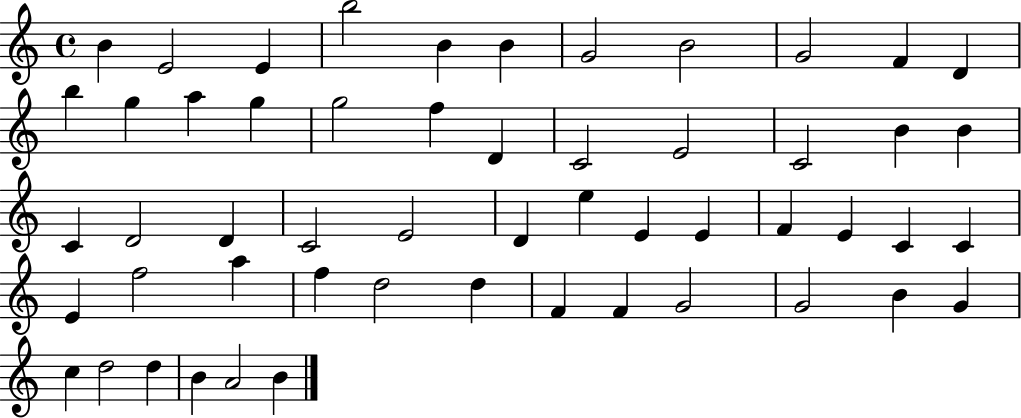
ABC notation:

X:1
T:
M:C
L:1/8
K:C
B2 E4 E2 | b4 B2 B2 | G4 B4 | G4 F2 D2 |
b2 g2 a2 g2 | g4 f2 D2 | C4 E4 | C4 B2 B2 |
C2 D4 D2 | C4 E4 | D2 e2 E2 E2 | F2 E2 C2 C2 |
E2 f4 a2 | f2 d4 d2 | F2 F2 G4 | G4 B2 G2 |
c2 d4 d2 | B2 A4 B2 |]